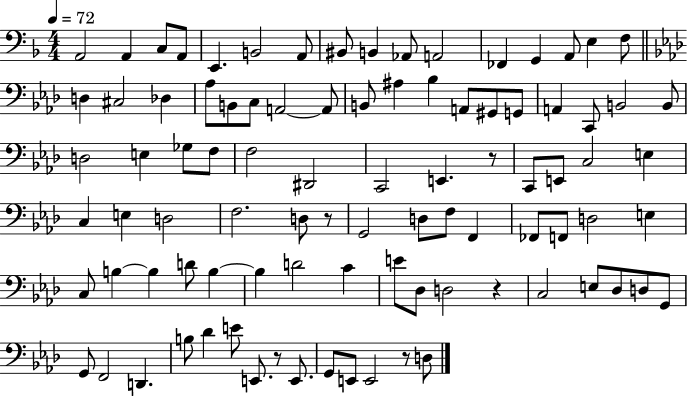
A2/h A2/q C3/e A2/e E2/q. B2/h A2/e B#2/e B2/q Ab2/e A2/h Fb2/q G2/q A2/e E3/q F3/e D3/q C#3/h Db3/q Ab3/e B2/e C3/e A2/h A2/e B2/e A#3/q Bb3/q A2/e G#2/e G2/e A2/q C2/e B2/h B2/e D3/h E3/q Gb3/e F3/e F3/h D#2/h C2/h E2/q. R/e C2/e E2/e C3/h E3/q C3/q E3/q D3/h F3/h. D3/e R/e G2/h D3/e F3/e F2/q Fb2/e F2/e D3/h E3/q C3/e B3/q B3/q D4/e B3/q B3/q D4/h C4/q E4/e Db3/e D3/h R/q C3/h E3/e Db3/e D3/e G2/e G2/e F2/h D2/q. B3/e Db4/q E4/e E2/e. R/e E2/e. G2/e E2/e E2/h R/e D3/e